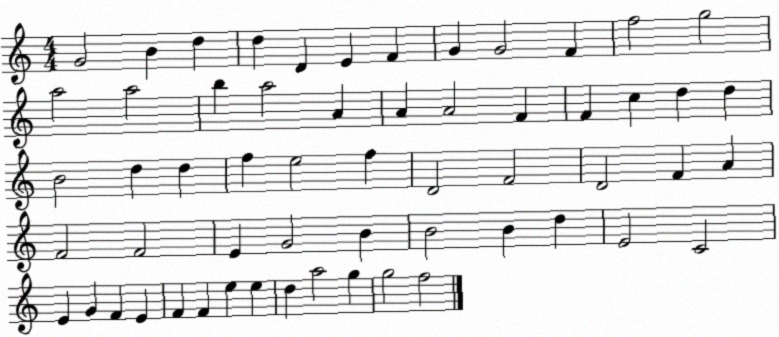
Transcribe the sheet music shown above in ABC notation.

X:1
T:
M:4/4
L:1/8
K:C
G4 B2 d2 | d2 D2 E2 F2 | G2 G4 F2 | f4 g4 |
a4 a4 | b2 a4 A2 | A2 A4 F2 | F2 c2 d2 d2 |
B4 d2 d2 | f2 e4 f2 | D4 F4 | D4 F2 A2 |
F4 F4 | E2 G4 B2 | B4 B2 d2 | E4 C4 |
E2 G2 F2 E2 | F2 F2 e2 e2 | d2 a4 g2 | g4 f4 |]